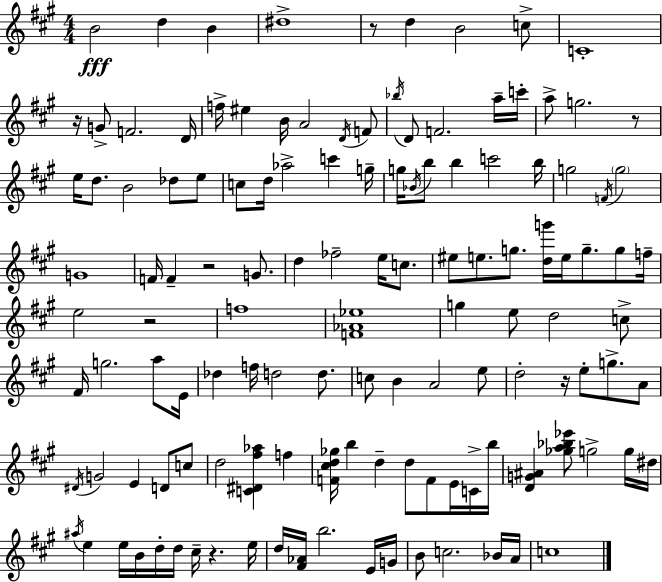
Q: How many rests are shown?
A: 7